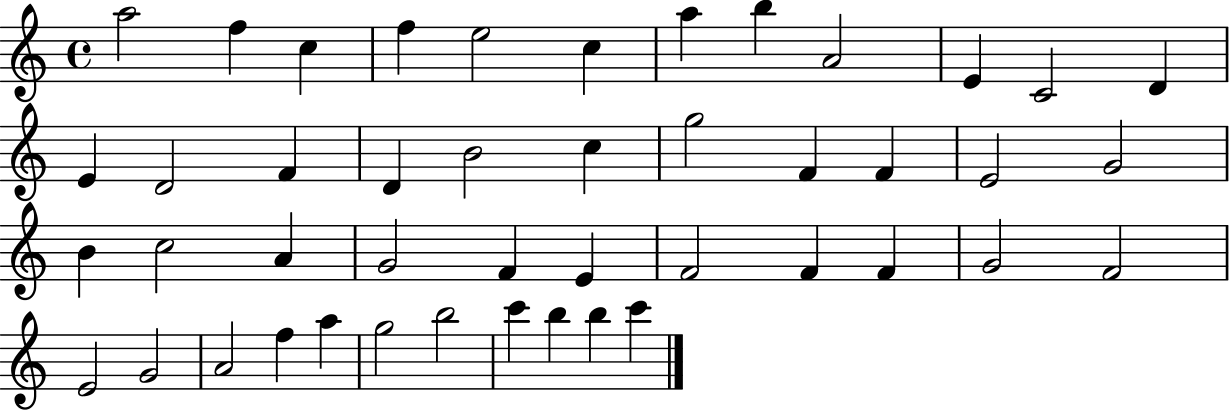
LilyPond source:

{
  \clef treble
  \time 4/4
  \defaultTimeSignature
  \key c \major
  a''2 f''4 c''4 | f''4 e''2 c''4 | a''4 b''4 a'2 | e'4 c'2 d'4 | \break e'4 d'2 f'4 | d'4 b'2 c''4 | g''2 f'4 f'4 | e'2 g'2 | \break b'4 c''2 a'4 | g'2 f'4 e'4 | f'2 f'4 f'4 | g'2 f'2 | \break e'2 g'2 | a'2 f''4 a''4 | g''2 b''2 | c'''4 b''4 b''4 c'''4 | \break \bar "|."
}